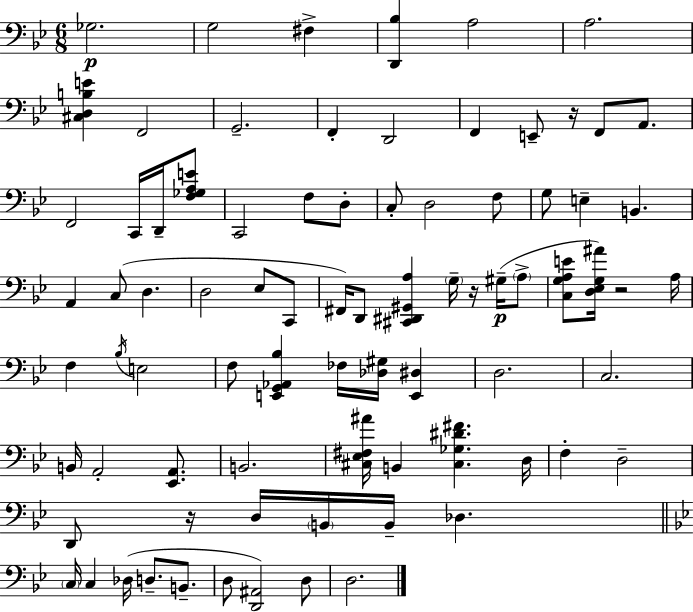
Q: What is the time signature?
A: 6/8